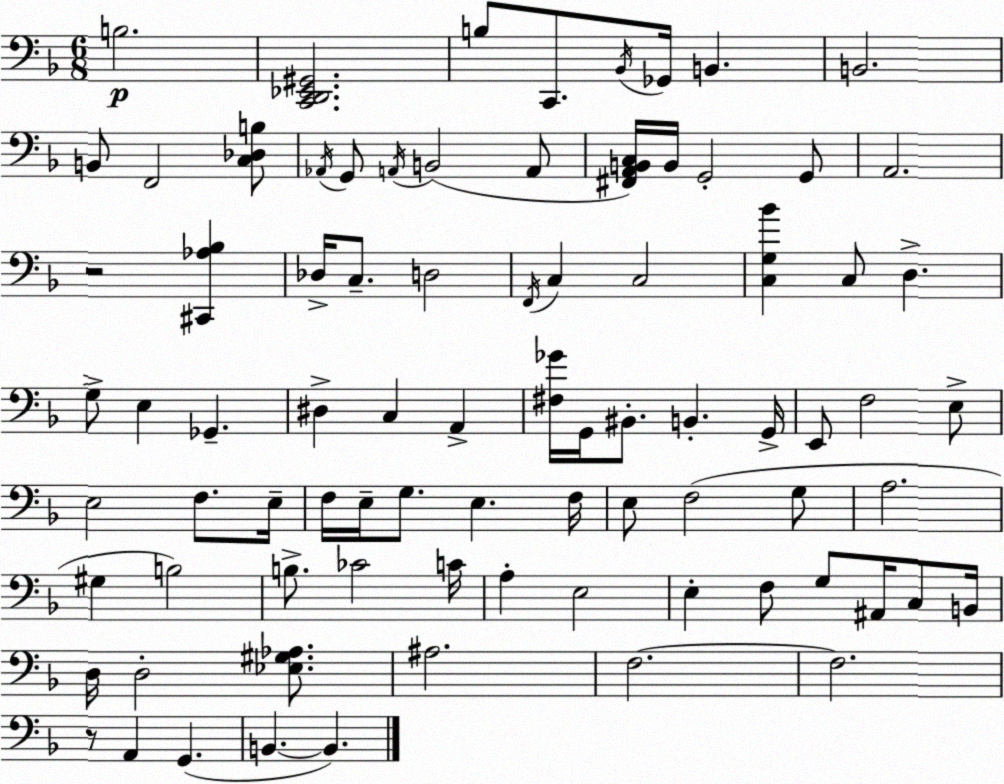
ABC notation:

X:1
T:
M:6/8
L:1/8
K:Dm clef=bass
!p!=B,6 | [C,,D,,_E,,^G,,]6 | =B, C,,3/2 {/_B,,/2} _G,,/2 =B,,3 | =B,,6 |
=B,, F,,4 [C,_D,=B,] | {/_A,,/2} G,, {/=A,,/2} (=B,,4 =A,, | [^F,,A,,=B,,C,]/2) =B,,/2 .G,,4 G,, | A,,6 |
z4 [^C,,_A,B,]2 | !accent!_D,/2 !tenuto!C,3/2 =D,4 | {/F,,/2} C,2 C,4 | [C,G,B]2 C, !accent!D,3 |
!accent!G, E,2 !tenuto!_G,,3 | !accent!^D,2 C,2 !accent!A,,2 | [^F,_G]/2 =G,,/2 .^B,,3/2 .=B,,3 !accent!=G,,/2 | E,, F,4 !accent!E, |
E,4 F,3/2 !tenuto!E,/2 | F,/2 !tenuto!E,/2 G,3/2 E,3 F,/2 | E, (F,4 G, | A,6 |
^G,2 =B,4) | !accent!=B,3/2 _C4 =C/2 | .A,2 E,4 | .E,2 F, G, ^A,,/2 C, =B,,/2 |
D,/2 .D,4 [_E,^G,_A,]3/2 | ^A,6 | F,6- | F,6 |
z A,,2 (G,,3 | =B,,3- =B,,3) |]